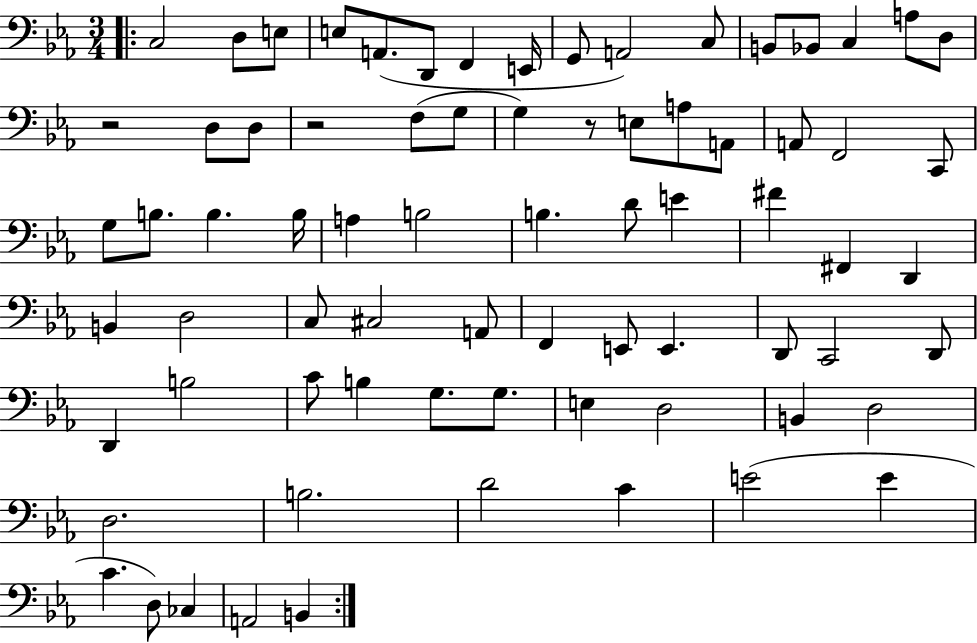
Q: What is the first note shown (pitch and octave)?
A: C3